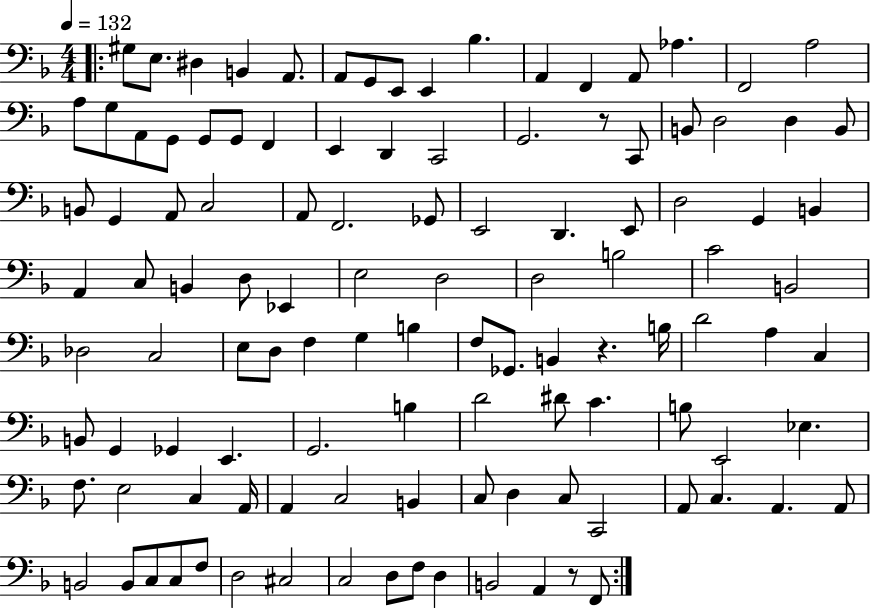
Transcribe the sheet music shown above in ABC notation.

X:1
T:
M:4/4
L:1/8
Q:1/4=132
K:F clef=bass
|: ^G, E,3/2 ^D,2 =B,,2 A,,3/2 | A,, G,, E,, E,,2 B,3 | A,,2 F,,2 A,, _A,3 | F,,4 A,4 |
A, G, A,, G,, G,, G,, F,,2 | E,,2 D,,2 C,,4 | G,,6 z C,, | =B,, D,4 D,2 =B,, |
=B,, G,,2 A,, C,4 | A,, F,,6 _G,, | E,,4 D,,3 E,, | D,4 G,,2 =B,,2 |
A,,2 C, =B,,2 D, _E,,2 | E,4 D,4 | D,4 =B,4 | C4 =B,,4 |
_D,4 C,4 | E, D, F,2 G,2 =B,2 | F, _G,,3/2 =B,,2 z3 =B,/2 | D4 A,2 C,2 |
=B,, G,,2 _G,,2 E,,3 | G,,6 =B,2 | D4 ^D C3 | =B, E,,4 _E,3 |
F,3/2 E,4 C,2 A,,/2 | A,,2 C,4 =B,,2 | C, D,2 C, C,,4 | A,, C,3 A,,3 A,, |
=B,,4 =B,, C, C, F, | D,4 ^C,4 | C,4 D, F, D,2 | =B,,4 A,,2 z F,, :|